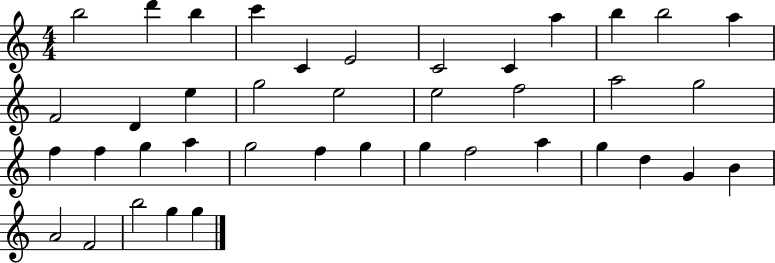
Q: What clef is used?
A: treble